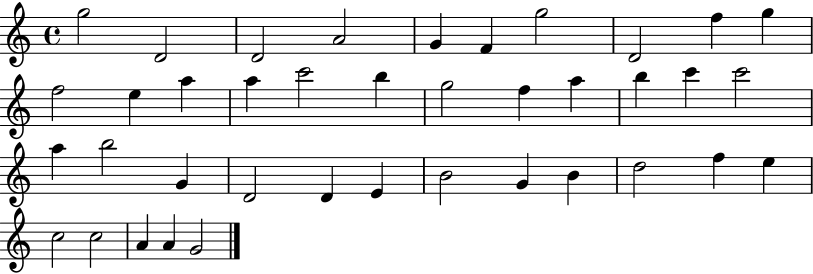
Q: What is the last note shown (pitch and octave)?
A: G4